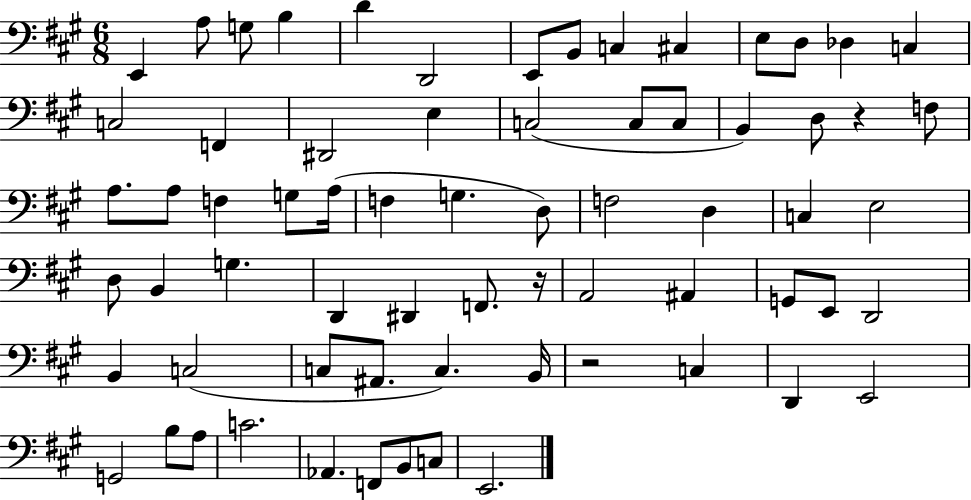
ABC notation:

X:1
T:
M:6/8
L:1/8
K:A clef=bass
E,,2 A, =G, B,2 | D2 D,,4 | E,, B,, =C,2 ^C,2 | E, D, _D,2 =C,2 |
=C,4 =F,,2 | ^D,,4 E,2 | (=C,4 =C, =C, | B,,2) D, z2 =F, |
A,3/2 A, =F,2 =G, (A,/2 | =F,2 =G,3 D,) | =F,4 D,2 | =C,2 E,4 |
D, B,,2 =G,3 | D,,2 ^D,,2 =F,,3/2 z/2 | A,,4 ^A,,2 | =G,, E,, D,,4 |
B,,2 (=C,4 | =C, ^A,,3/2 =C,3) B,,/2 | z4 =C,2 | D,,2 E,,4 |
=G,,4 B, A, | =C6 | _A,,3 =F,, B,, =C, | E,,6 |]